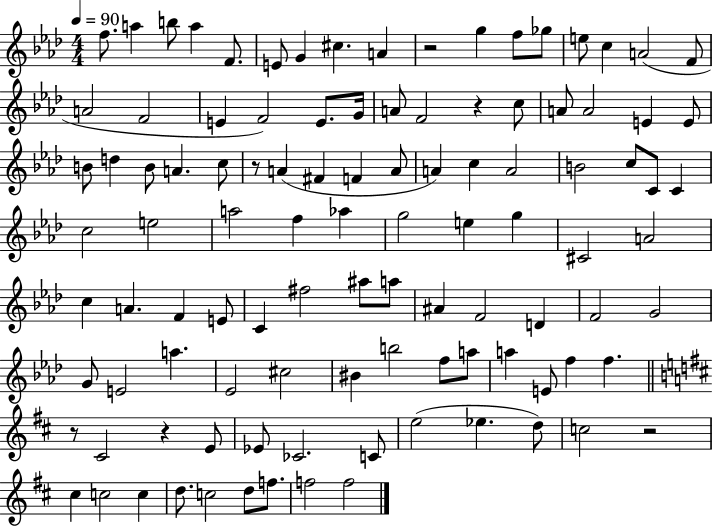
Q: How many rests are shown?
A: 6